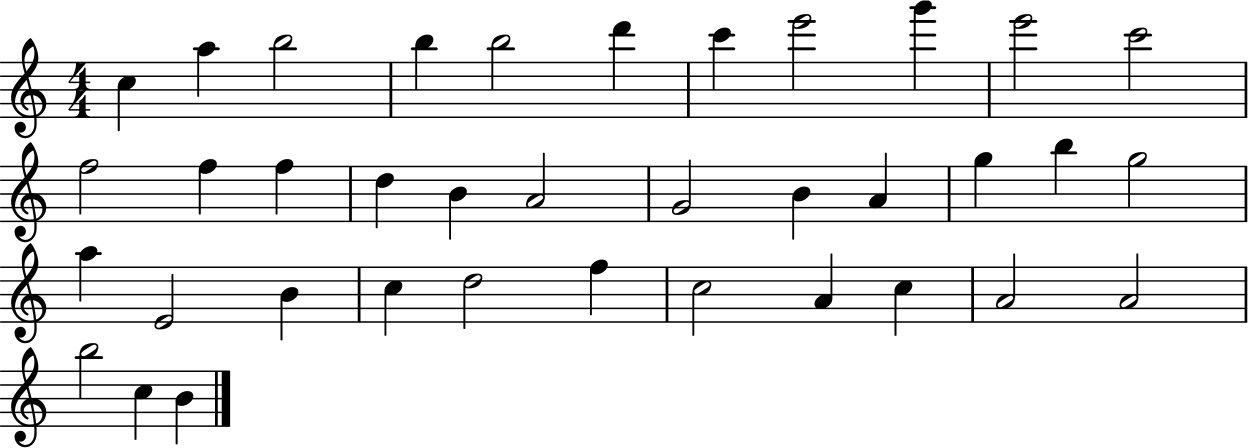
{
  \clef treble
  \numericTimeSignature
  \time 4/4
  \key c \major
  c''4 a''4 b''2 | b''4 b''2 d'''4 | c'''4 e'''2 g'''4 | e'''2 c'''2 | \break f''2 f''4 f''4 | d''4 b'4 a'2 | g'2 b'4 a'4 | g''4 b''4 g''2 | \break a''4 e'2 b'4 | c''4 d''2 f''4 | c''2 a'4 c''4 | a'2 a'2 | \break b''2 c''4 b'4 | \bar "|."
}